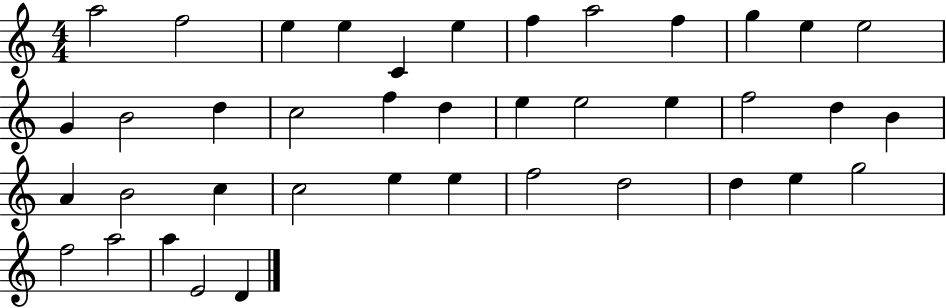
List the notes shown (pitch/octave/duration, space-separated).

A5/h F5/h E5/q E5/q C4/q E5/q F5/q A5/h F5/q G5/q E5/q E5/h G4/q B4/h D5/q C5/h F5/q D5/q E5/q E5/h E5/q F5/h D5/q B4/q A4/q B4/h C5/q C5/h E5/q E5/q F5/h D5/h D5/q E5/q G5/h F5/h A5/h A5/q E4/h D4/q